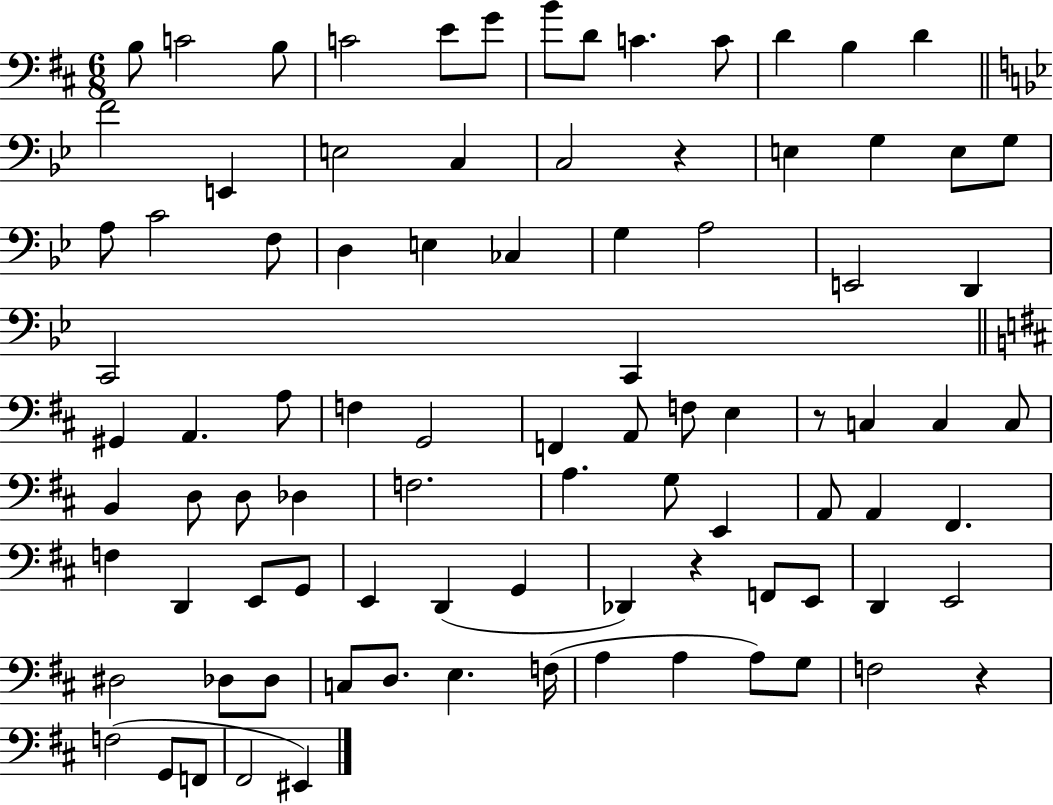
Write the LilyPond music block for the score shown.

{
  \clef bass
  \numericTimeSignature
  \time 6/8
  \key d \major
  b8 c'2 b8 | c'2 e'8 g'8 | b'8 d'8 c'4. c'8 | d'4 b4 d'4 | \break \bar "||" \break \key g \minor f'2 e,4 | e2 c4 | c2 r4 | e4 g4 e8 g8 | \break a8 c'2 f8 | d4 e4 ces4 | g4 a2 | e,2 d,4 | \break c,2 c,4 | \bar "||" \break \key b \minor gis,4 a,4. a8 | f4 g,2 | f,4 a,8 f8 e4 | r8 c4 c4 c8 | \break b,4 d8 d8 des4 | f2. | a4. g8 e,4 | a,8 a,4 fis,4. | \break f4 d,4 e,8 g,8 | e,4 d,4( g,4 | des,4) r4 f,8 e,8 | d,4 e,2 | \break dis2 des8 des8 | c8 d8. e4. f16( | a4 a4 a8) g8 | f2 r4 | \break f2( g,8 f,8 | fis,2 eis,4) | \bar "|."
}